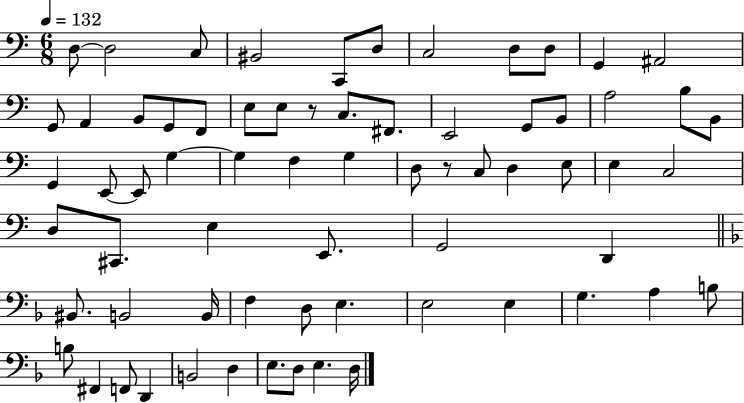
{
  \clef bass
  \numericTimeSignature
  \time 6/8
  \key c \major
  \tempo 4 = 132
  d8~ d2 c8 | bis,2 c,8 d8 | c2 d8 d8 | g,4 ais,2 | \break g,8 a,4 b,8 g,8 f,8 | e8 e8 r8 c8. fis,8. | e,2 g,8 b,8 | a2 b8 b,8 | \break g,4 e,8~ e,8 g4~ | g4 f4 g4 | d8 r8 c8 d4 e8 | e4 c2 | \break d8 cis,8. e4 e,8. | g,2 d,4 | \bar "||" \break \key f \major bis,8. b,2 b,16 | f4 d8 e4. | e2 e4 | g4. a4 b8 | \break b8 fis,4 f,8 d,4 | b,2 d4 | e8. d8 e4. d16 | \bar "|."
}